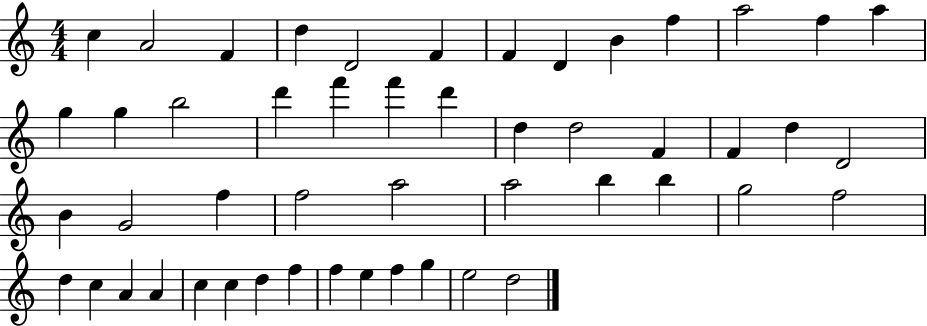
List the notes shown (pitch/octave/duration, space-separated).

C5/q A4/h F4/q D5/q D4/h F4/q F4/q D4/q B4/q F5/q A5/h F5/q A5/q G5/q G5/q B5/h D6/q F6/q F6/q D6/q D5/q D5/h F4/q F4/q D5/q D4/h B4/q G4/h F5/q F5/h A5/h A5/h B5/q B5/q G5/h F5/h D5/q C5/q A4/q A4/q C5/q C5/q D5/q F5/q F5/q E5/q F5/q G5/q E5/h D5/h